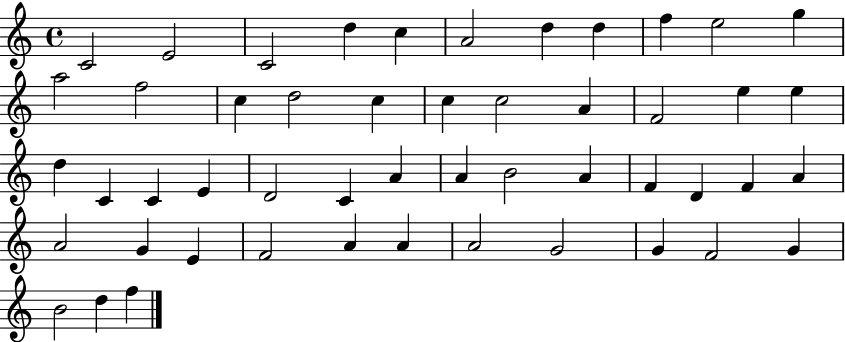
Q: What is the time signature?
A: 4/4